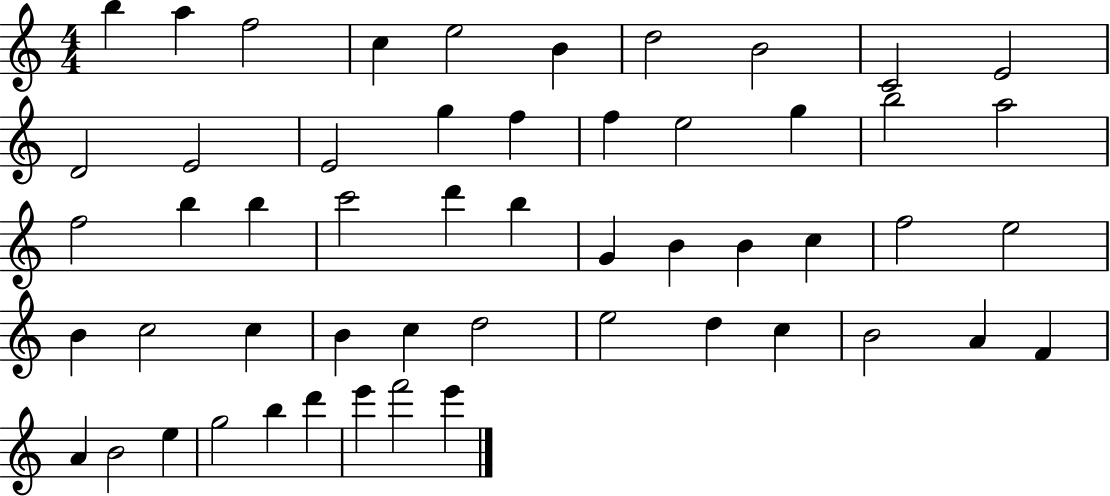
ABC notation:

X:1
T:
M:4/4
L:1/8
K:C
b2 a2 f4 | c2 e4 B2 | d4 B4 | C4 E4 |
D4 E4 | E4 g2 f2 | f2 e4 g2 | b4 a4 |
f4 b2 b2 | c'4 d'2 b2 | G2 B2 B2 c2 | f4 e4 |
B2 c4 c2 | B2 c2 d4 | e4 d2 c2 | B4 A2 F2 |
A2 B4 e2 | g4 b2 d'2 | e'2 f'4 e'2 |]